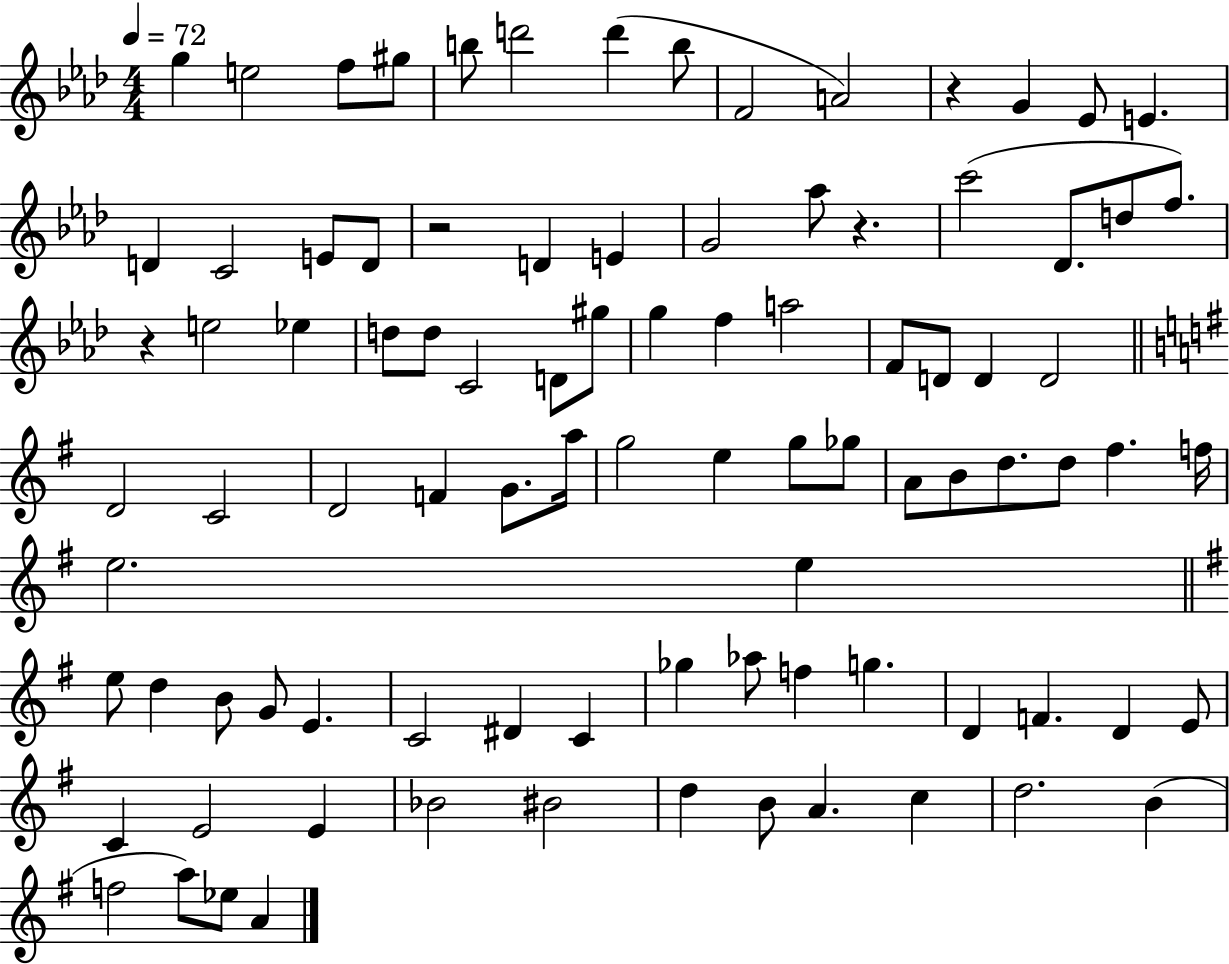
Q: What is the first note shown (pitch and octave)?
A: G5